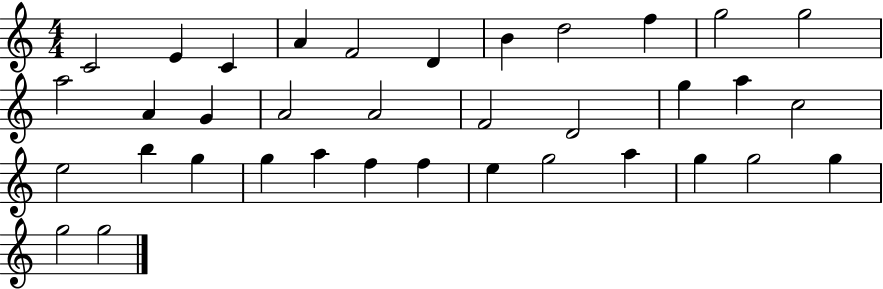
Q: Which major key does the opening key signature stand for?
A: C major